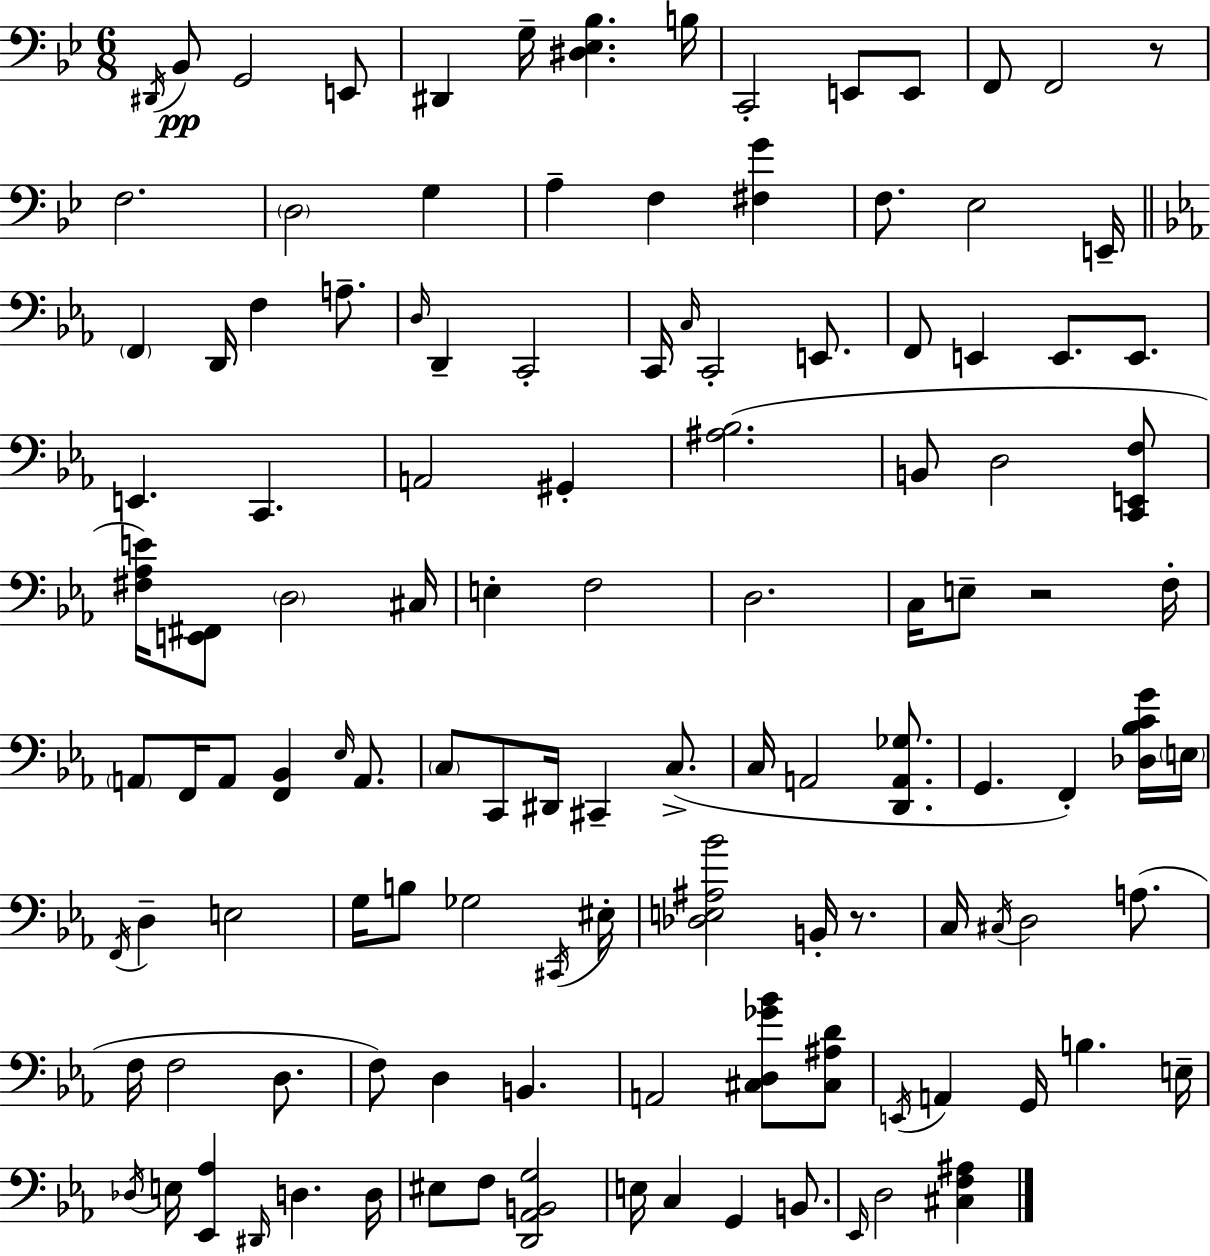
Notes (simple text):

{D#2/s} Bb2/e G2/h E2/e D#2/q G3/s [D#3,Eb3,Bb3]/q. B3/s C2/h E2/e E2/e F2/e F2/h R/e F3/h. D3/h G3/q A3/q F3/q [F#3,G4]/q F3/e. Eb3/h E2/s F2/q D2/s F3/q A3/e. {D3/s} D2/q C2/h C2/s {C3/s} C2/h E2/e. F2/e E2/q E2/e. E2/e. E2/q. C2/q. A2/h G#2/q [A#3,Bb3]/h. B2/e D3/h [C2,E2,F3]/e [F#3,Ab3,E4]/s [E2,F#2]/e D3/h C#3/s E3/q F3/h D3/h. C3/s E3/e R/h F3/s A2/e F2/s A2/e [F2,Bb2]/q {Eb3/s} A2/e. C3/e C2/e D#2/s C#2/q C3/e. C3/s A2/h [D2,A2,Gb3]/e. G2/q. F2/q [Db3,Bb3,C4,G4]/s E3/s {F2/s} D3/q E3/h G3/s B3/e Gb3/h {C#2/s} E#3/s [Db3,E3,A#3,Bb4]/h B2/s R/e. C3/s {C#3/s} D3/h A3/e. F3/s F3/h D3/e. F3/e D3/q B2/q. A2/h [C#3,D3,Gb4,Bb4]/e [C#3,A#3,D4]/e {E2/s} A2/q G2/s B3/q. E3/s {Db3/s} E3/s [Eb2,Ab3]/q {D#2/s} D3/q. D3/s E#3/e F3/e [D2,Ab2,B2,G3]/h E3/s C3/q G2/q B2/e. {Eb2/s} D3/h [C#3,F3,A#3]/q